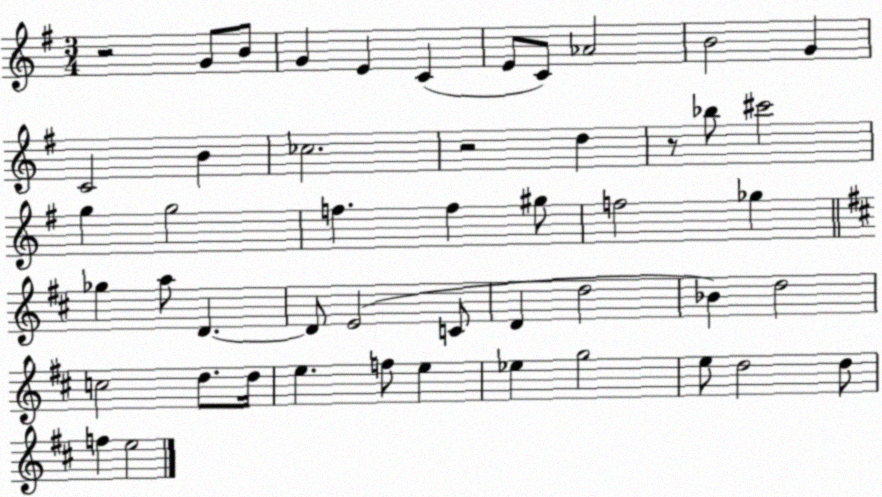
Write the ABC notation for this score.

X:1
T:
M:3/4
L:1/8
K:G
z4 G B | G2 E2 (C2 | E C) _A4 | B4 G2 |
C4 B2 | _c6 | z4 d2 | z _b ^c'4 |
g2 g4 | =f3 =f2 ^g | =f4 _g2 ||
K:D
_g2 a D3- | D (E4 =C | D2 d4 | _B2) d4 |
=c4 d3/2 d/2 | e3 =f e2 | _e2 g4 | e d4 d |
=f2 e4 |]